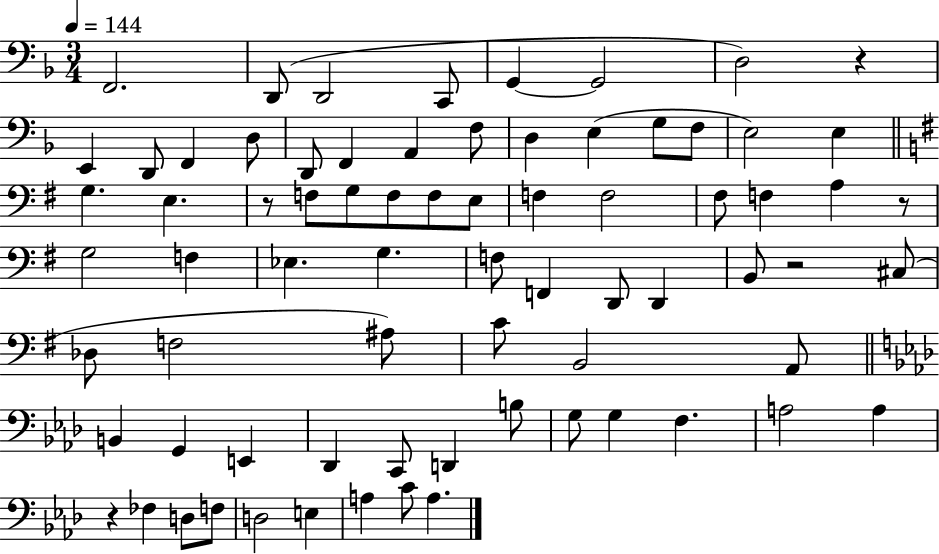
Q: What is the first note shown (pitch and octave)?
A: F2